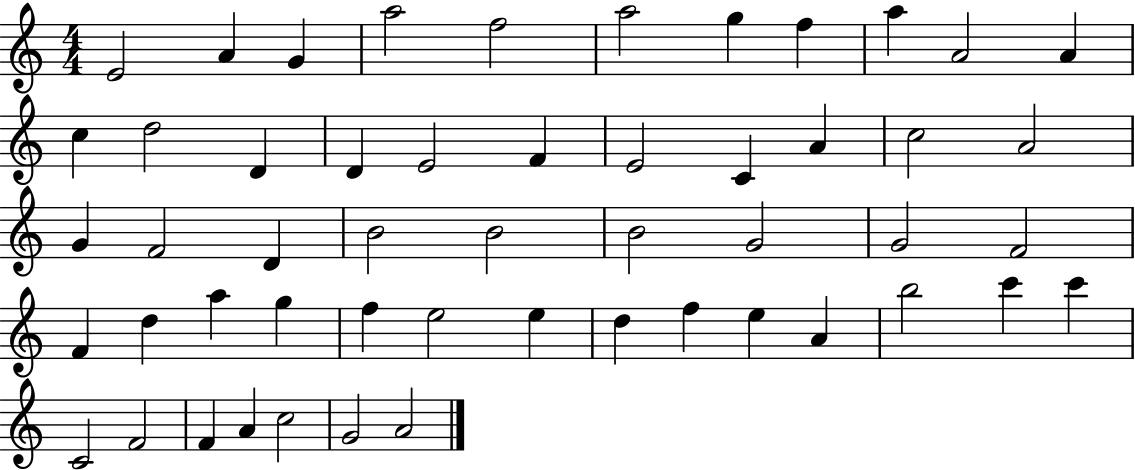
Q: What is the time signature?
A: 4/4